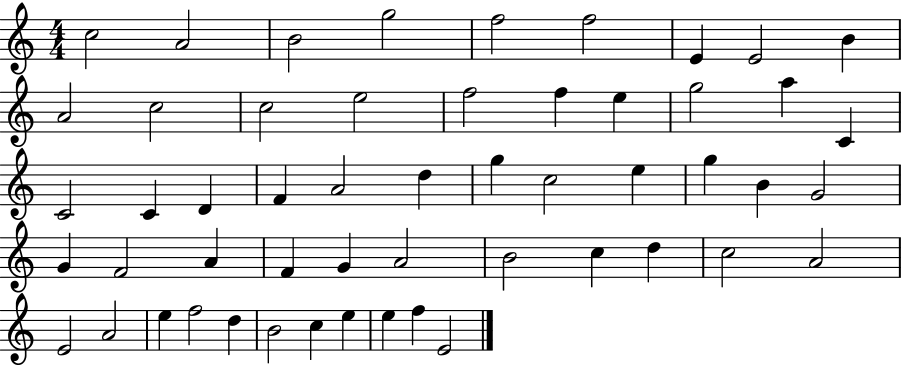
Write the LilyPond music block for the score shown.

{
  \clef treble
  \numericTimeSignature
  \time 4/4
  \key c \major
  c''2 a'2 | b'2 g''2 | f''2 f''2 | e'4 e'2 b'4 | \break a'2 c''2 | c''2 e''2 | f''2 f''4 e''4 | g''2 a''4 c'4 | \break c'2 c'4 d'4 | f'4 a'2 d''4 | g''4 c''2 e''4 | g''4 b'4 g'2 | \break g'4 f'2 a'4 | f'4 g'4 a'2 | b'2 c''4 d''4 | c''2 a'2 | \break e'2 a'2 | e''4 f''2 d''4 | b'2 c''4 e''4 | e''4 f''4 e'2 | \break \bar "|."
}